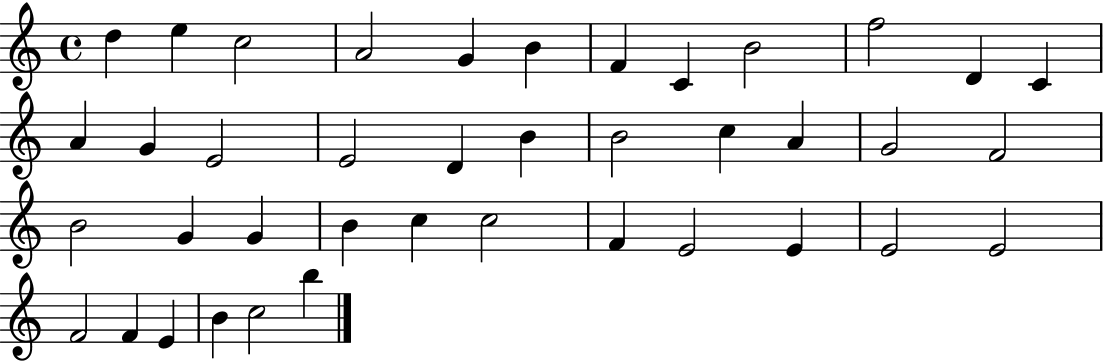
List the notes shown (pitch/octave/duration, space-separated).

D5/q E5/q C5/h A4/h G4/q B4/q F4/q C4/q B4/h F5/h D4/q C4/q A4/q G4/q E4/h E4/h D4/q B4/q B4/h C5/q A4/q G4/h F4/h B4/h G4/q G4/q B4/q C5/q C5/h F4/q E4/h E4/q E4/h E4/h F4/h F4/q E4/q B4/q C5/h B5/q